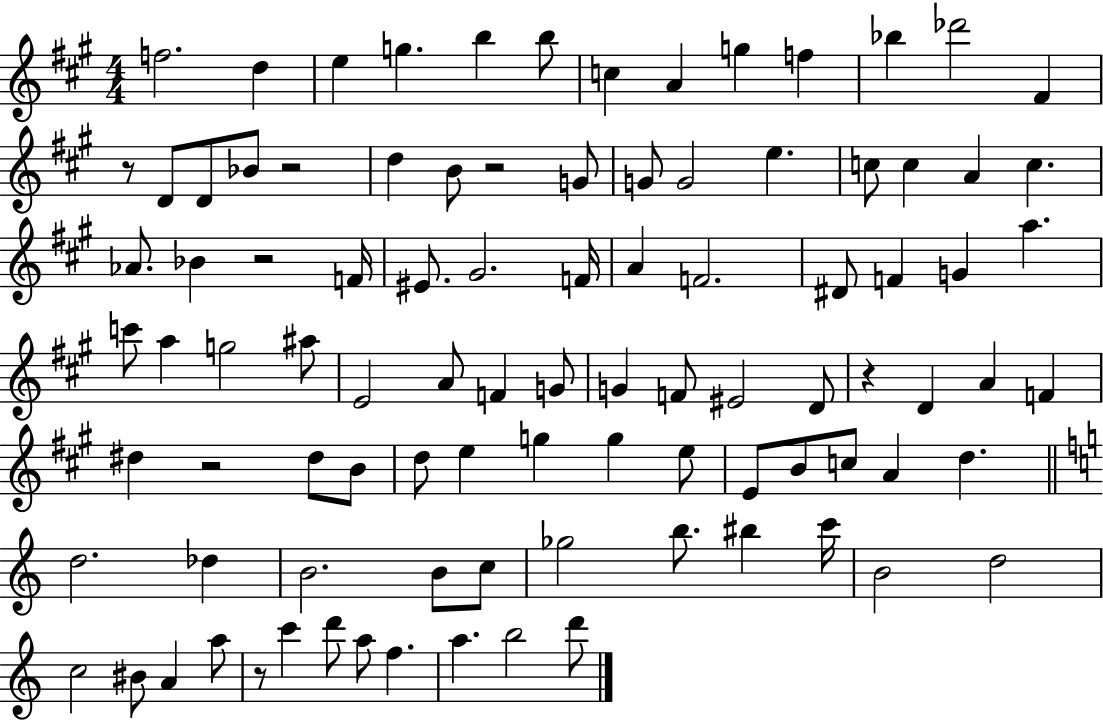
{
  \clef treble
  \numericTimeSignature
  \time 4/4
  \key a \major
  f''2. d''4 | e''4 g''4. b''4 b''8 | c''4 a'4 g''4 f''4 | bes''4 des'''2 fis'4 | \break r8 d'8 d'8 bes'8 r2 | d''4 b'8 r2 g'8 | g'8 g'2 e''4. | c''8 c''4 a'4 c''4. | \break aes'8. bes'4 r2 f'16 | eis'8. gis'2. f'16 | a'4 f'2. | dis'8 f'4 g'4 a''4. | \break c'''8 a''4 g''2 ais''8 | e'2 a'8 f'4 g'8 | g'4 f'8 eis'2 d'8 | r4 d'4 a'4 f'4 | \break dis''4 r2 dis''8 b'8 | d''8 e''4 g''4 g''4 e''8 | e'8 b'8 c''8 a'4 d''4. | \bar "||" \break \key c \major d''2. des''4 | b'2. b'8 c''8 | ges''2 b''8. bis''4 c'''16 | b'2 d''2 | \break c''2 bis'8 a'4 a''8 | r8 c'''4 d'''8 a''8 f''4. | a''4. b''2 d'''8 | \bar "|."
}